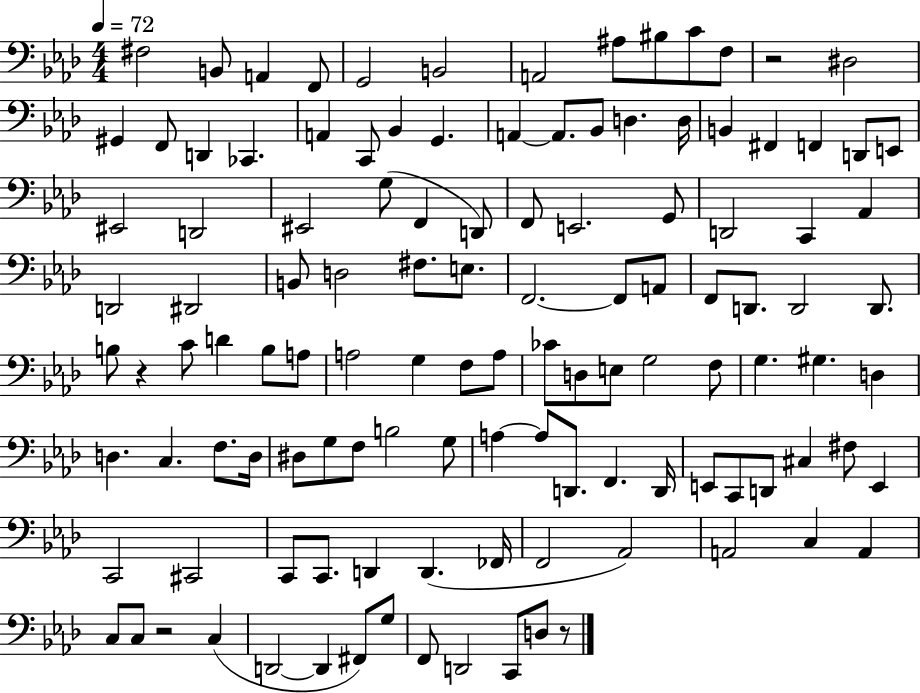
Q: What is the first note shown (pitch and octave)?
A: F#3